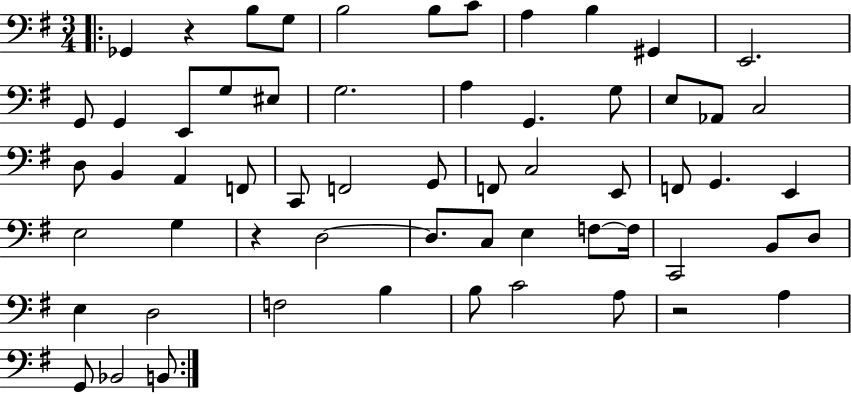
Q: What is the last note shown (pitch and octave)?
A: B2